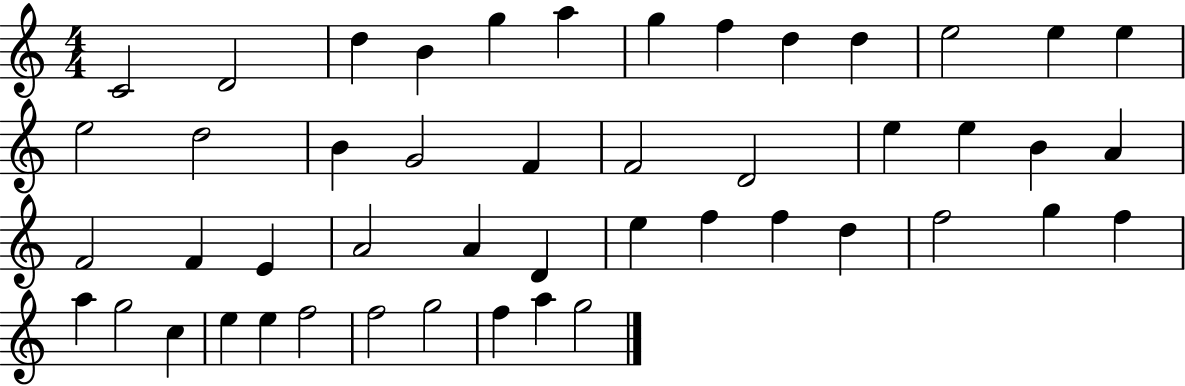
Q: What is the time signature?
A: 4/4